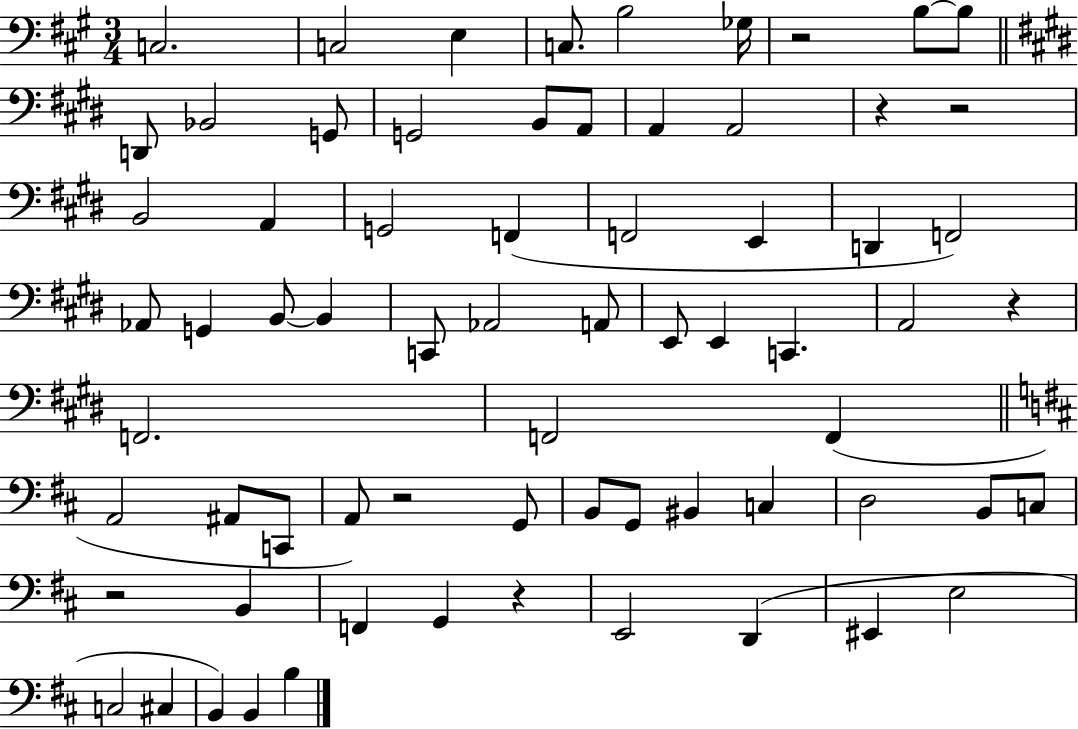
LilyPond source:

{
  \clef bass
  \numericTimeSignature
  \time 3/4
  \key a \major
  c2. | c2 e4 | c8. b2 ges16 | r2 b8~ b8 | \break \bar "||" \break \key e \major d,8 bes,2 g,8 | g,2 b,8 a,8 | a,4 a,2 | r4 r2 | \break b,2 a,4 | g,2 f,4( | f,2 e,4 | d,4 f,2) | \break aes,8 g,4 b,8~ b,4 | c,8 aes,2 a,8 | e,8 e,4 c,4. | a,2 r4 | \break f,2. | f,2 f,4( | \bar "||" \break \key d \major a,2 ais,8 c,8 | a,8) r2 g,8 | b,8 g,8 bis,4 c4 | d2 b,8 c8 | \break r2 b,4 | f,4 g,4 r4 | e,2 d,4( | eis,4 e2 | \break c2 cis4 | b,4) b,4 b4 | \bar "|."
}